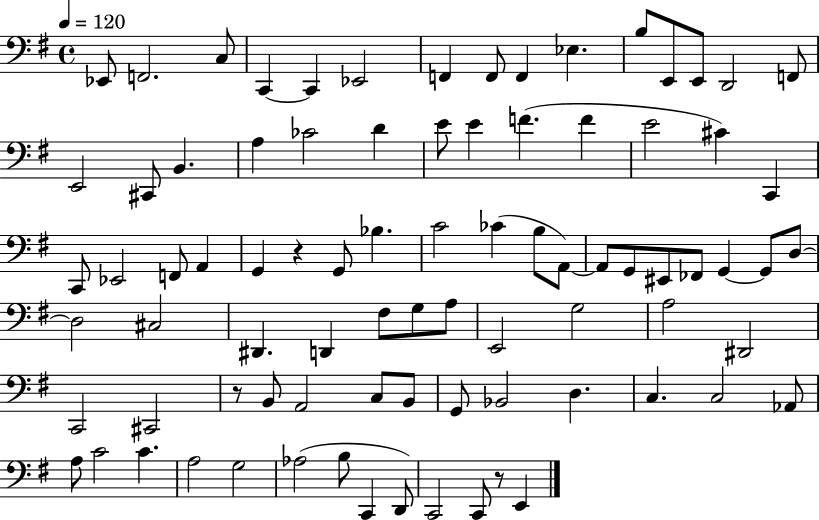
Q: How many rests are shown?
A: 3